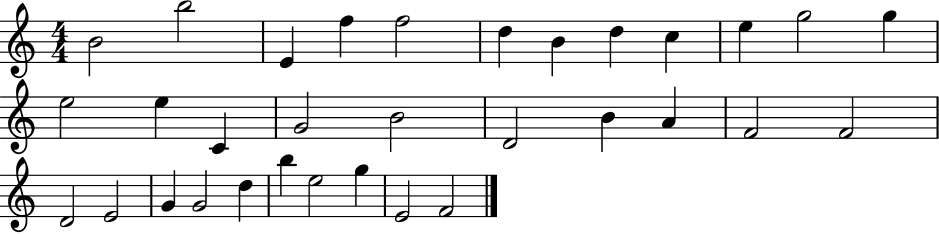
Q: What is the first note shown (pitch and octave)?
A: B4